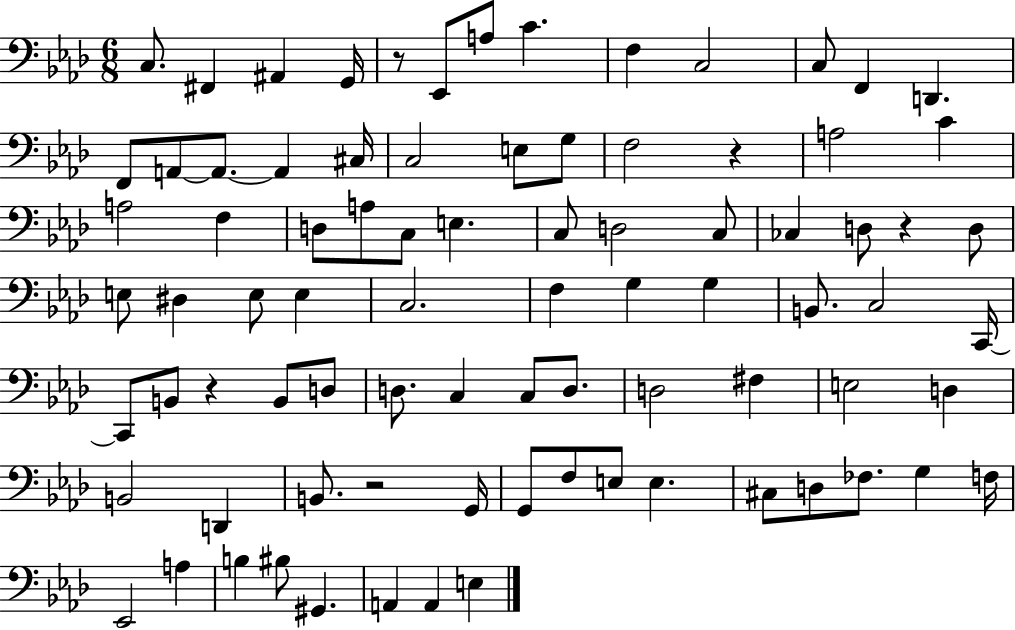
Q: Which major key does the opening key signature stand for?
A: Ab major